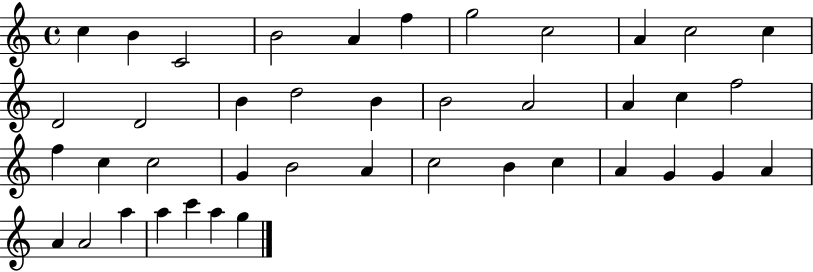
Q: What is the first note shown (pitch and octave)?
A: C5